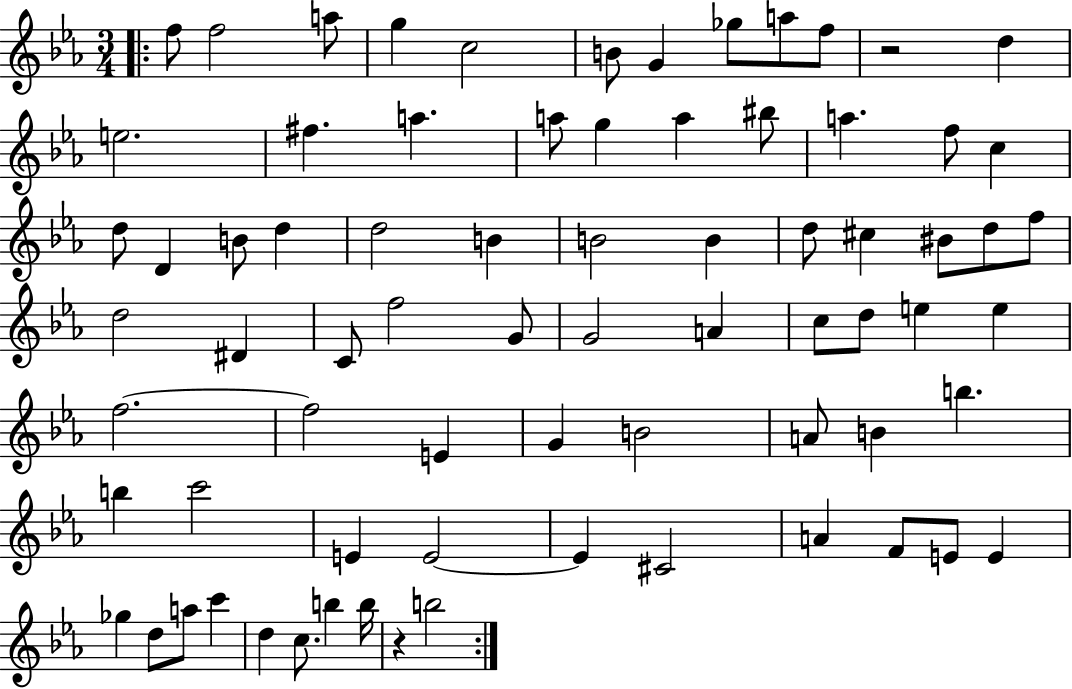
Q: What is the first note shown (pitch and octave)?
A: F5